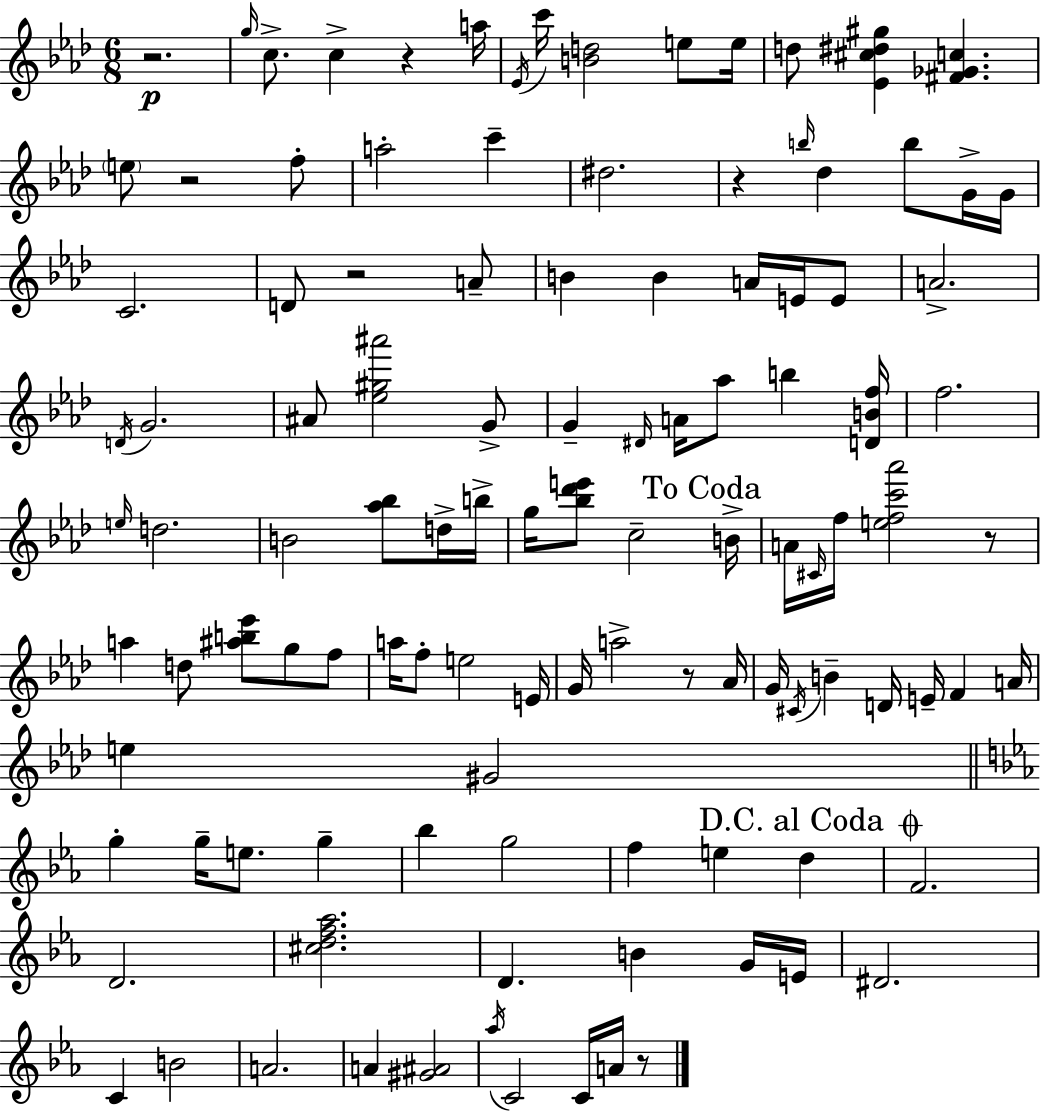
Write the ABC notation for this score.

X:1
T:
M:6/8
L:1/8
K:Ab
!p!z6 | {g/2} !accent!c3/2 !accent!c2 z2 =a/2 | {/E/2} c'/2 [=B=d]4 =e =e/2 | =d [E^c^d^g]2 [^F_G=c]3 |
=e z4 .f | .=a4 !tenuto!c'2 | ^d6 | z2 {=b/2} d2 =b !accent!G/2 G/2 |
C6 | =D z4 !tenuto!=A | =B2 =B2 =A/2 =E/2 =E | !accent!=A6 |
{/=D/2} G6 | ^A [e^g^a']4 !accent!=G | !tenuto!G2 {^D/2} =A/2 _a =b2 [=D=Bf]/2 | f6 |
{=e/2} =d6 | =B4 [a_b] !accent!=d/2 !accent!=b/2 | g/2 [bd'=e'] !tenuto!c4 !accent!=B/2 "^To Coda"| =A/2 {^C/2} f/2 [=ef=c'_a']4 z |
=a2 =d [^a=be'] g f | =a/2 .f =e4 =E/2 | G/2 !accent!=a4 z _A/2 | G/2 {/^C/2} !tenuto!=B2 =D/2 !tenuto!=E/2 F2 =A/2 |
=e2 ^G4 ||
K:Cm
.g2 !tenuto!g/2 =e3/2 !tenuto!g2 | b2 g4 | f2 =e2 d2 "^D.C. al Coda"| !coda!F6 |
D6 | [^cdfa]6 | D3 =B2 G/2 =E/2 | ^D6 |
C2 =B4 | =A6 | =A2 [^G^A]4 | {/a/2} C4 C/2 =A/2 z |]